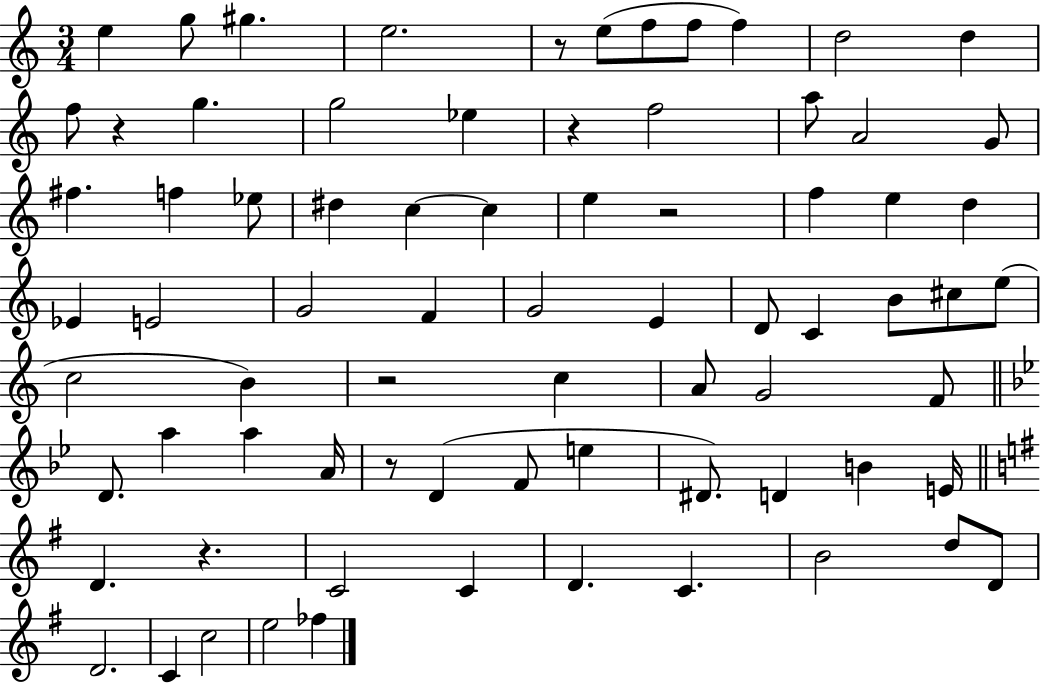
{
  \clef treble
  \numericTimeSignature
  \time 3/4
  \key c \major
  e''4 g''8 gis''4. | e''2. | r8 e''8( f''8 f''8 f''4) | d''2 d''4 | \break f''8 r4 g''4. | g''2 ees''4 | r4 f''2 | a''8 a'2 g'8 | \break fis''4. f''4 ees''8 | dis''4 c''4~ c''4 | e''4 r2 | f''4 e''4 d''4 | \break ees'4 e'2 | g'2 f'4 | g'2 e'4 | d'8 c'4 b'8 cis''8 e''8( | \break c''2 b'4) | r2 c''4 | a'8 g'2 f'8 | \bar "||" \break \key bes \major d'8. a''4 a''4 a'16 | r8 d'4( f'8 e''4 | dis'8.) d'4 b'4 e'16 | \bar "||" \break \key g \major d'4. r4. | c'2 c'4 | d'4. c'4. | b'2 d''8 d'8 | \break d'2. | c'4 c''2 | e''2 fes''4 | \bar "|."
}